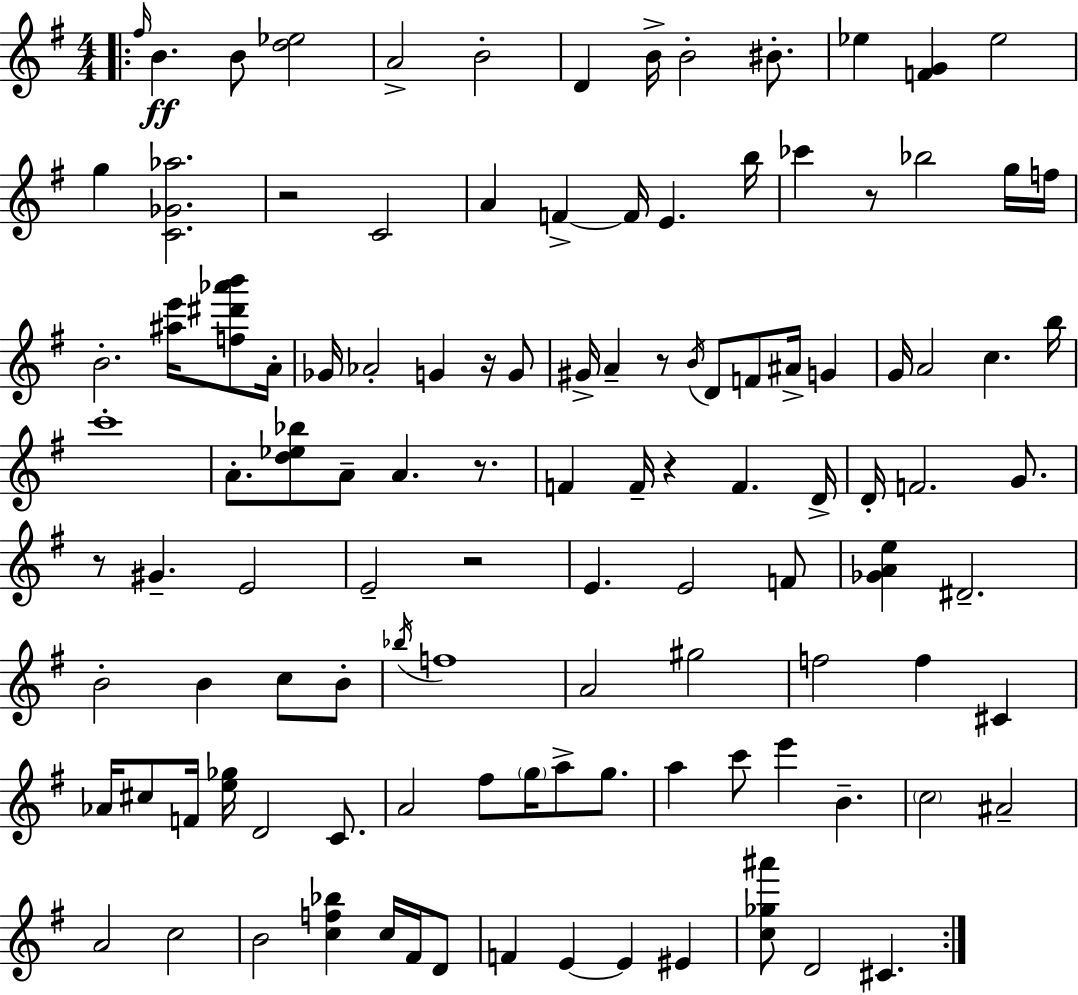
X:1
T:
M:4/4
L:1/8
K:Em
|: {f/2} !ff!B3 B [d_e]4 | !accent!A4 .B4 | D2 !accent!B/2 .B4 .^B3/2 | _e2 [=FG]2 _e4 |
g2 [C_G_a]6 | z4 C4 | A2 !accent!=F2- =F/2 E3 b/2 | _c'2 z _b4 g/2 =f/2 |
.B6 [^ae']/2 [=f^d'_a'b'] .=A/2 | _G/2 ._A4 =G2 z/2 =G | !accent!^G/2 !tenuto!A2 z {/B/2} D =F !accent!^A/2 =G2 | G/2 A4 c3 b/2 |
.c'8 | .A3/2 [d_e_b] !tenuto!A A3 z3/2 | =F2 !tenuto!=F/2 z2 =F3 !accent!D/2 | .D/2 =F6 G3/2 |
z !tenuto!^G3 E4 | !tenuto!E4 z4 | E3 E4 =F | [_GAe]2 !tenuto!^D6 |
.B4 B2 c .B | {/_b/2} =f8 | A4 ^g4 | =f4 =f2 ^C2 |
_A/2 ^c =F/2 [e_g]/2 D4 =C3/2 | A4 f g/2 !accent!a g3/2 | a2 c' e'2 !tenuto!B3 | c4 !tenuto!^A4 |
A4 c4 | B4 [c=f_b]2 c/2 ^F/2 D | =F2 E2- E2 ^E2 | [c_g^a'] D4 ^C3 :|